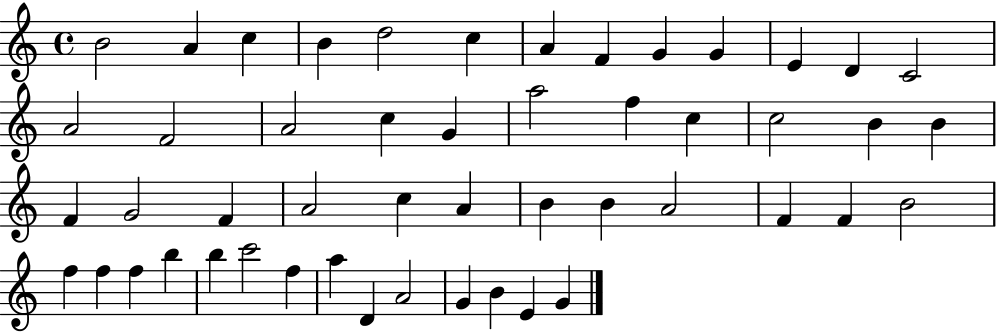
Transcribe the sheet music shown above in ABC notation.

X:1
T:
M:C
L:1/8
K:C
B4 A2 c2 | B2 d4 c2 | A2 F2 G2 G2 | E2 D2 C4 |
A4 F4 | A4 c2 G2 | a4 f2 c2 | c4 B2 B2 |
F2 G4 F2 | A4 c2 A2 | B2 B2 A4 | F2 F2 B4 |
f2 f2 f2 b2 | b2 c'4 f2 | a2 D2 A4 | G2 B2 E2 G2 |]